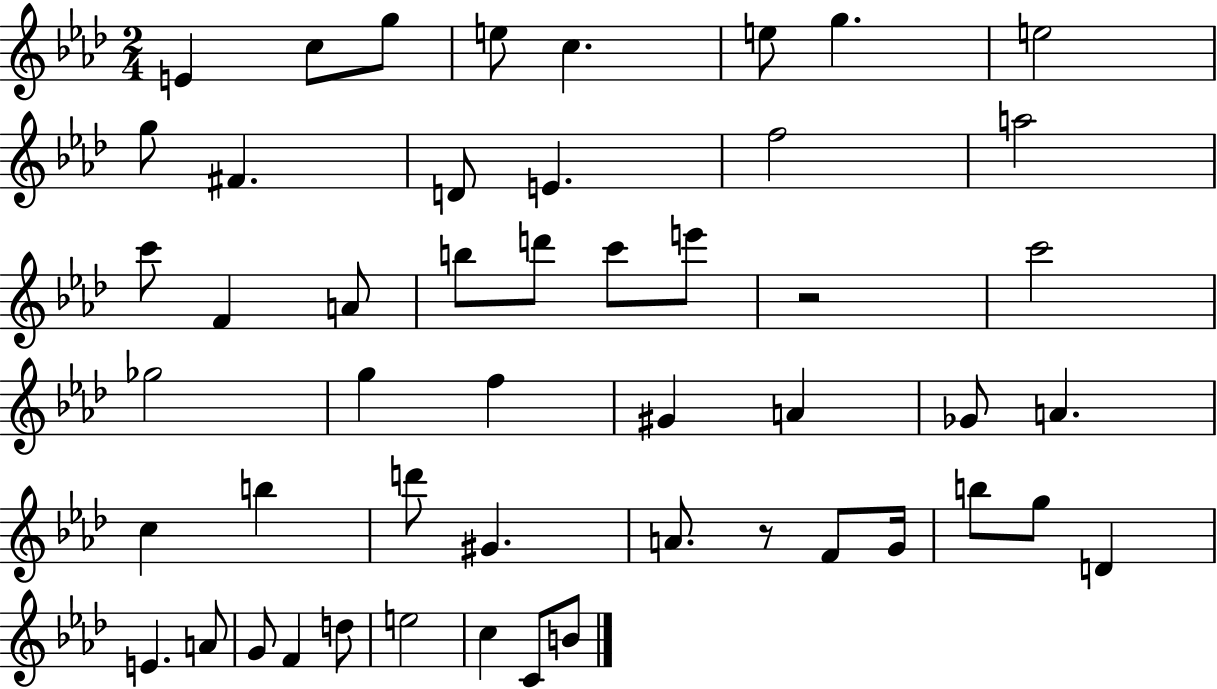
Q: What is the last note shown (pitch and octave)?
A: B4